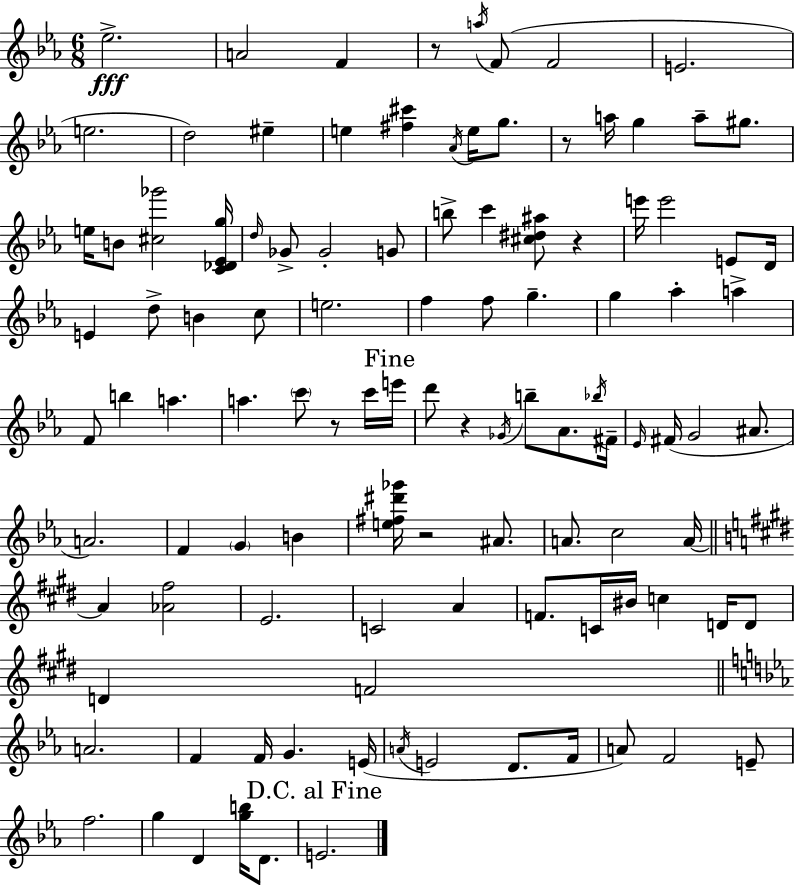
{
  \clef treble
  \numericTimeSignature
  \time 6/8
  \key c \minor
  ees''2.->\fff | a'2 f'4 | r8 \acciaccatura { a''16 }( f'8 f'2 | e'2. | \break e''2. | d''2) eis''4-- | e''4 <fis'' cis'''>4 \acciaccatura { aes'16 } e''16 g''8. | r8 a''16 g''4 a''8-- gis''8. | \break e''16 b'8 <cis'' ges'''>2 <c' des' ees' g''>16 | \grace { d''16 } ges'8-> ges'2-. g'8 | b''8-> c'''4 <cis'' dis'' ais''>8 r4 | e'''16 e'''2 e'8 d'16 | \break e'4 d''8-> b'4 c''8 | e''2. | f''4 f''8 g''4.-- | g''4 aes''4-. a''4-> | \break f'8 b''4 a''4. | a''4. \parenthesize c'''8 r8 c'''16 e'''16 | \once \override Score.RehearsalMark.break-visibility = #begin-of-line-invisible \once \override Score.RehearsalMark.self-alignment-X = #RIGHT \mark "Fine" d'''8 r4 \acciaccatura { ges'16 } b''8-- aes'8. \acciaccatura { bes''16 } fis'16-- | \grace { ees'16 }( fis'16 g'2 ais'8. | \break a'2.) | f'4 \parenthesize g'4 b'4 | <e'' fis'' dis''' ges'''>16 r2 ais'8. | a'8. c''2 a'16~ | \break \bar "||" \break \key e \major a'4 <aes' fis''>2 | e'2. | c'2 a'4 | f'8. c'16 bis'16 c''4 d'16 d'8 | \break d'4 f'2 | \bar "||" \break \key c \minor a'2. | f'4 f'16 g'4. e'16( | \acciaccatura { a'16 } e'2 d'8. f'16 | a'8) f'2 e'8-- | \break f''2. | g''4 d'4 <g'' b''>16 d'8. | e'2. | \once \override Score.RehearsalMark.break-visibility = #begin-of-line-invisible \once \override Score.RehearsalMark.self-alignment-X = #RIGHT \mark "D.C. al Fine" \bar "|."
}